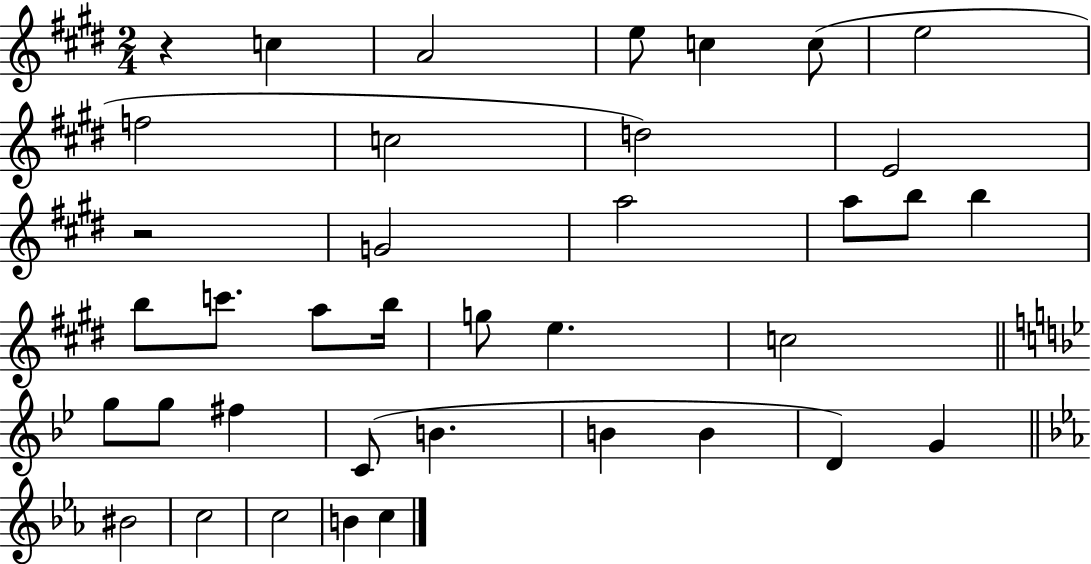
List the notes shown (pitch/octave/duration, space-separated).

R/q C5/q A4/h E5/e C5/q C5/e E5/h F5/h C5/h D5/h E4/h R/h G4/h A5/h A5/e B5/e B5/q B5/e C6/e. A5/e B5/s G5/e E5/q. C5/h G5/e G5/e F#5/q C4/e B4/q. B4/q B4/q D4/q G4/q B#4/h C5/h C5/h B4/q C5/q